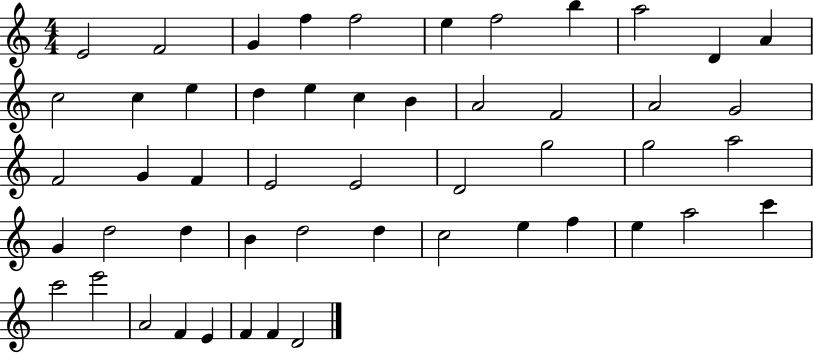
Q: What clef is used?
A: treble